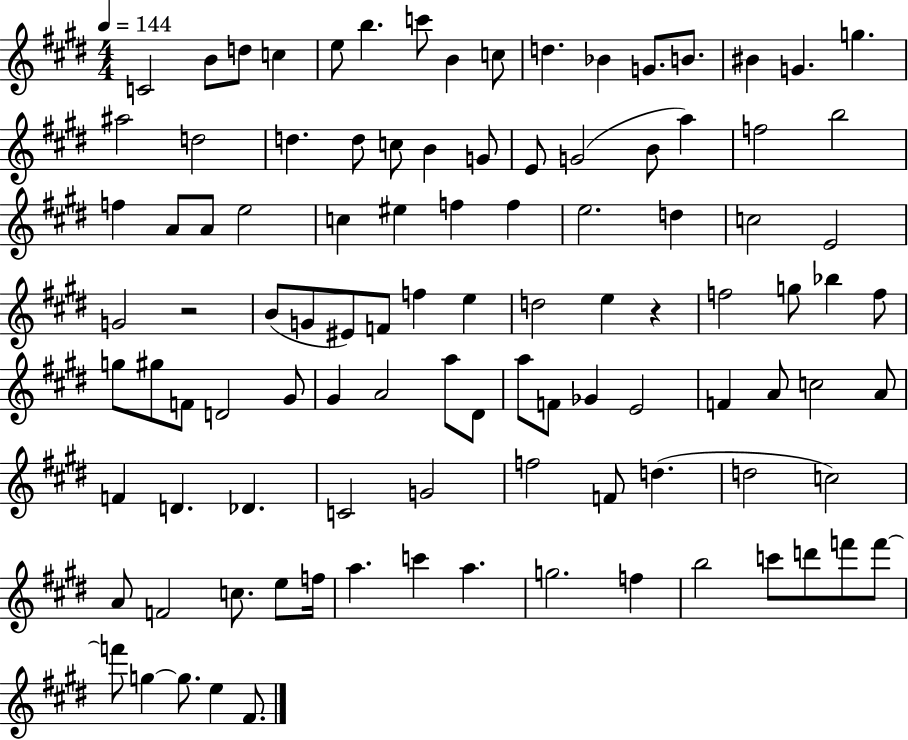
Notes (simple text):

C4/h B4/e D5/e C5/q E5/e B5/q. C6/e B4/q C5/e D5/q. Bb4/q G4/e. B4/e. B#4/q G4/q. G5/q. A#5/h D5/h D5/q. D5/e C5/e B4/q G4/e E4/e G4/h B4/e A5/q F5/h B5/h F5/q A4/e A4/e E5/h C5/q E#5/q F5/q F5/q E5/h. D5/q C5/h E4/h G4/h R/h B4/e G4/e E#4/e F4/e F5/q E5/q D5/h E5/q R/q F5/h G5/e Bb5/q F5/e G5/e G#5/e F4/e D4/h G#4/e G#4/q A4/h A5/e D#4/e A5/e F4/e Gb4/q E4/h F4/q A4/e C5/h A4/e F4/q D4/q. Db4/q. C4/h G4/h F5/h F4/e D5/q. D5/h C5/h A4/e F4/h C5/e. E5/e F5/s A5/q. C6/q A5/q. G5/h. F5/q B5/h C6/e D6/e F6/e F6/e F6/e G5/q G5/e. E5/q F#4/e.